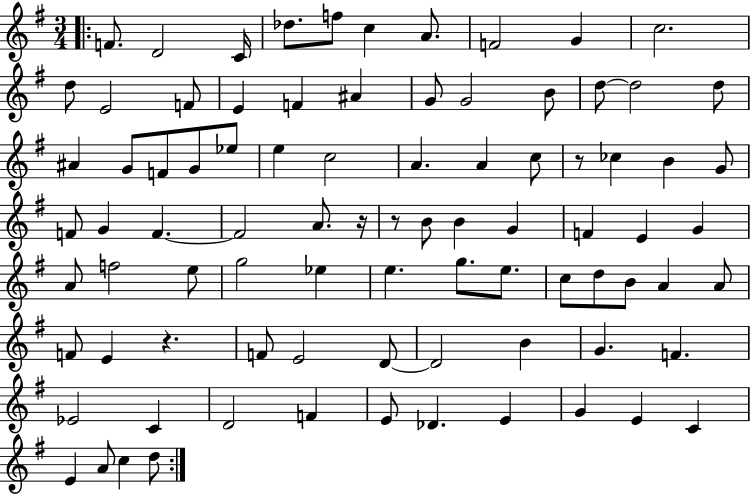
X:1
T:
M:3/4
L:1/8
K:G
|: =F3/2 D4 C/2 | _d3/2 =f c2 A3/2 | =F4 G2 | c6 |
d E4 =F | E2 =F2 ^A2 | G G4 B | d- d4 d |
^A2 G =F G _e | e2 c4 | A3 A2 c | z _c2 B2 G |
=F G2 =F3- | =F4 A3/2 z/2 | z B B2 G2 | =F2 E2 G2 |
A =f4 e | g4 _e2 | e3 g3/2 e3/2 | c d B A2 A |
=F E2 z3 | =F E4 D- | D4 B2 | G3 =F3 |
_E4 C2 | D4 =F2 | E _D3 E2 | G2 E2 C2 |
E2 A c2 d :|